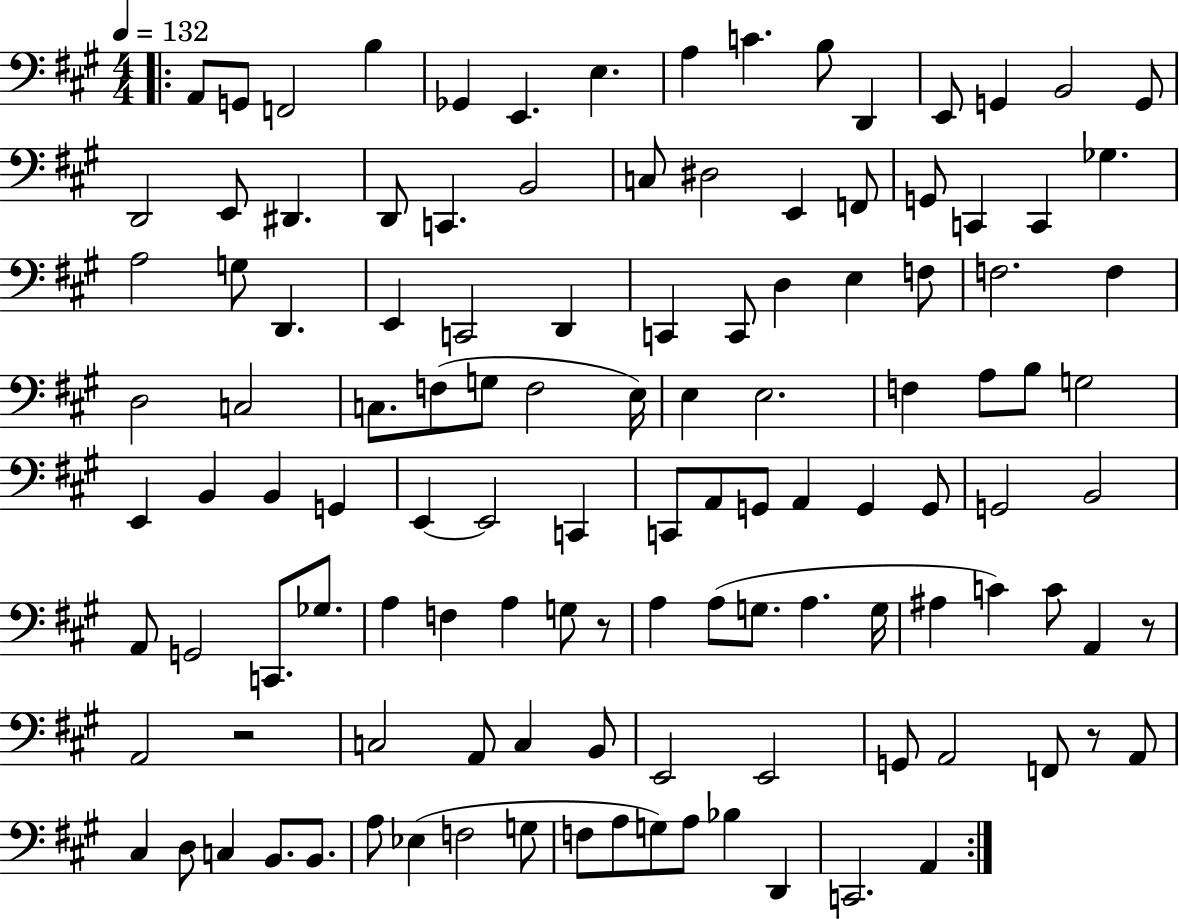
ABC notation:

X:1
T:
M:4/4
L:1/8
Q:1/4=132
K:A clef=bass
|: A,, =G,, =F,,4 B,2 | _G,,2 E,,3 E,3 | A,2 =C3 B, D,,2 | E,, =G,,2 B,,4 =G,, |
D,,4 E,, ^D,,3 | D,, =C,,3 B,,4 | =C, ^D,4 E,,2 =F,, | =G,, =C,,2 =C,,2 _G,3 |
A,4 =G, D,,3 | E,,2 =C,,4 D,,2 | =C,,2 =C,, D,2 E,2 =F, | =F,6 =F,2 |
D,4 =C,4 | =C,3/2 (=F, =G, =F,4 E,/2) | E,2 E,6 | =F,2 A, B, =G,4 |
E,,2 B,,2 B,,2 =G,,2 | E,,2- E,,4 =C,,2 | =C,, A,, =G,, A,,2 =G,,2 =G,, | =G,,4 B,,4 |
A,, =G,,4 =C,,3/2 _G,3/2 | A,2 =F,2 A,2 =G, z | A,2 (A, =G,3/2 A,3 =G,/2 | ^A,2 =C2) =C =A,,2 z |
A,,4 z4 | =C,4 A,, =C,2 B,, | E,,4 E,,4 | =G,, A,,4 =F,, z A,, |
C,2 D, =C,2 B,,3/2 B,,3/2 | A, (_E,2 =F,4 =G, | =F, A, =G,) A, _B,2 D,,2 | =C,,6 A,,2 :|